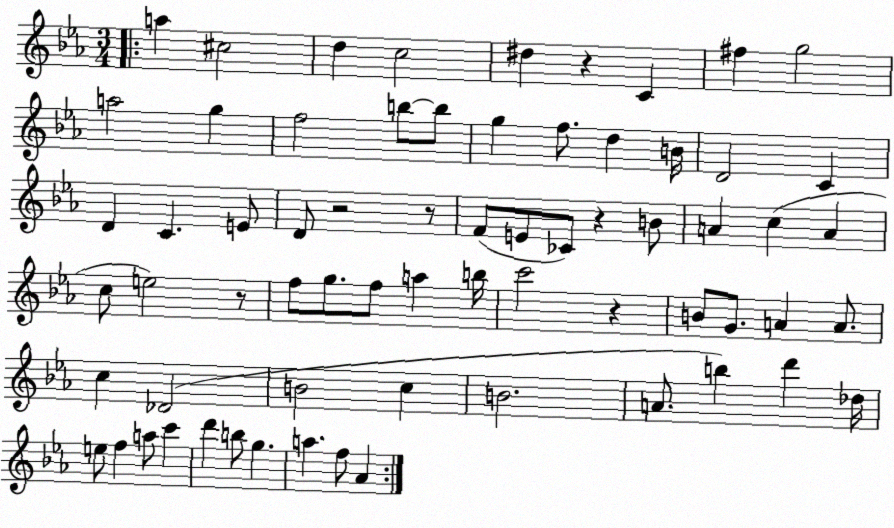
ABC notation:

X:1
T:
M:3/4
L:1/8
K:Eb
|: =a2 ^c4 | d2 c4 | ^d2 z2 C2 | ^f2 g4 |
=a4 g2 | f4 =b- =b | g2 f3/2 d2 =B/2 | D4 C2 |
D2 C3 =E | D z4 z | (F =E _C) z2 =B | =A2 (c2 =A2 |
c =e4) z | f g3/2 f =a2 =b/2 | c'4 z2 | =B G3/2 =A2 =A3/2 |
c2 (_D4 | =B4 c2 | =B6 | =A3/2 =b2) d'2 _d/2 |
=e f2 =a c'2 | d'2 =b g3 | =a3 f _A2 :|